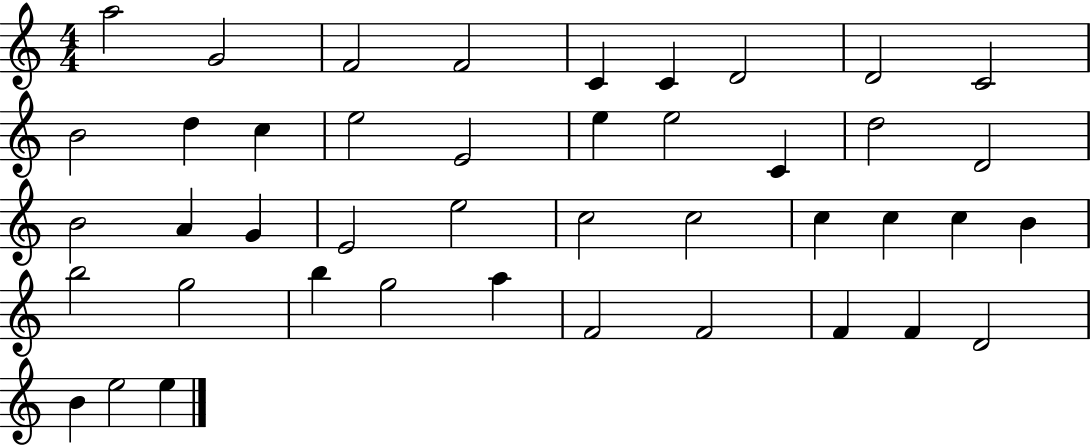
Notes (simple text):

A5/h G4/h F4/h F4/h C4/q C4/q D4/h D4/h C4/h B4/h D5/q C5/q E5/h E4/h E5/q E5/h C4/q D5/h D4/h B4/h A4/q G4/q E4/h E5/h C5/h C5/h C5/q C5/q C5/q B4/q B5/h G5/h B5/q G5/h A5/q F4/h F4/h F4/q F4/q D4/h B4/q E5/h E5/q